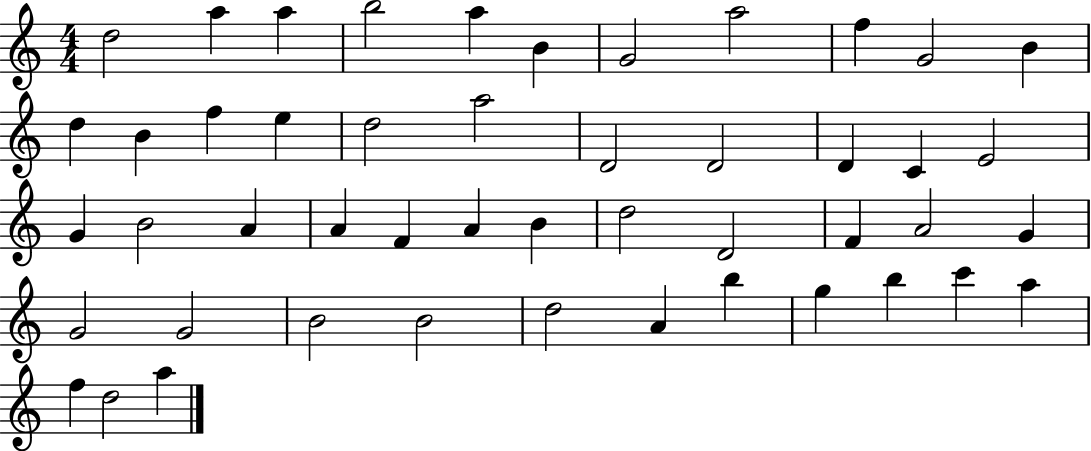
X:1
T:
M:4/4
L:1/8
K:C
d4 a2 a2 | b4 a2 B2 | G4 a4 | f2 G4 B2 |
d2 B2 f2 e2 | d4 a4 | D4 D4 | D2 C2 E4 |
G2 B4 A2 | A2 F2 A2 B2 | d4 D4 | F2 A4 G2 |
G4 G4 | B4 B4 | d4 A2 b2 | g2 b2 c'2 a2 |
f2 d4 a2 |]